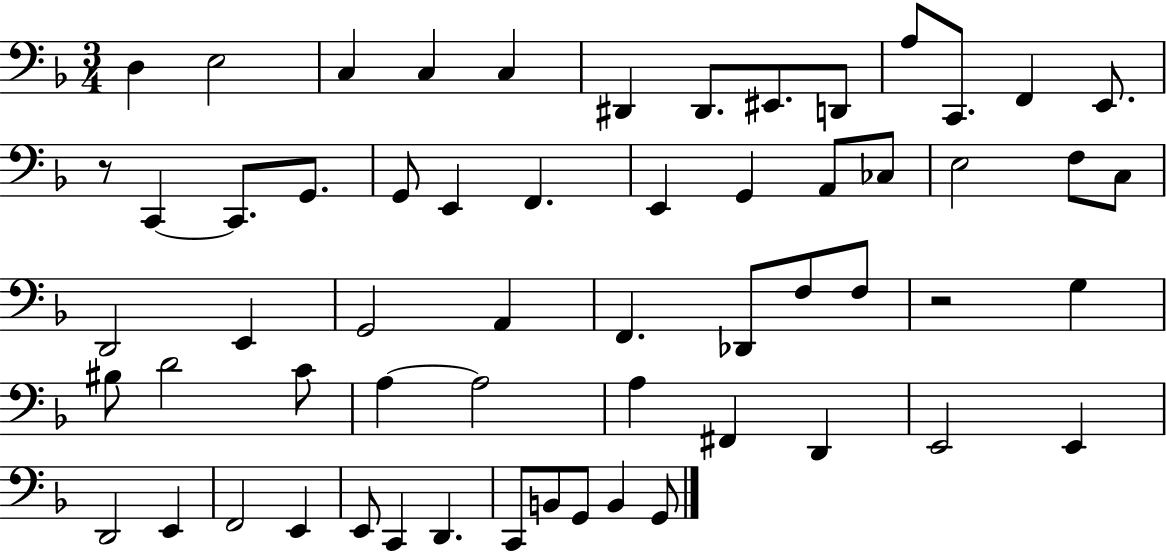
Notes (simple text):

D3/q E3/h C3/q C3/q C3/q D#2/q D#2/e. E#2/e. D2/e A3/e C2/e. F2/q E2/e. R/e C2/q C2/e. G2/e. G2/e E2/q F2/q. E2/q G2/q A2/e Cb3/e E3/h F3/e C3/e D2/h E2/q G2/h A2/q F2/q. Db2/e F3/e F3/e R/h G3/q B#3/e D4/h C4/e A3/q A3/h A3/q F#2/q D2/q E2/h E2/q D2/h E2/q F2/h E2/q E2/e C2/q D2/q. C2/e B2/e G2/e B2/q G2/e